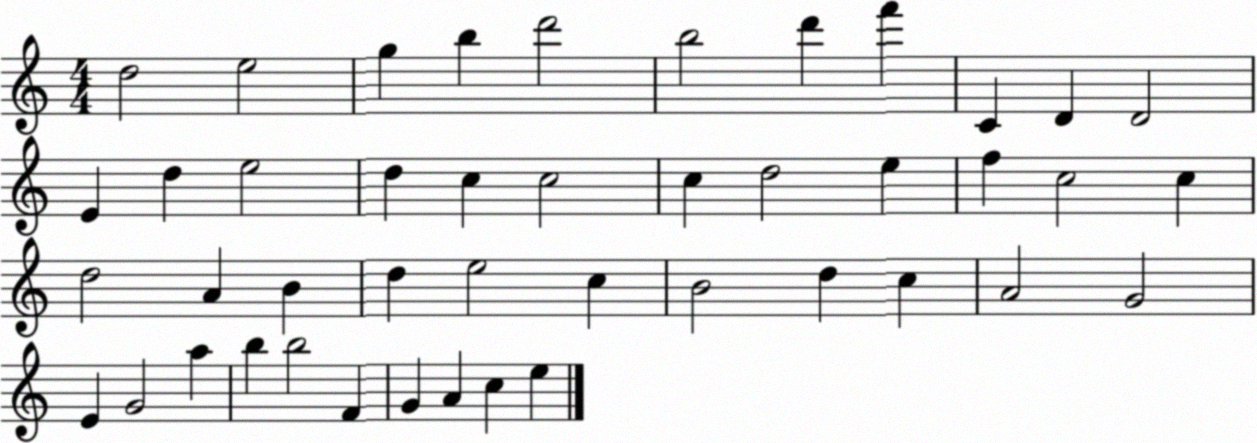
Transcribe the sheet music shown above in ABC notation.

X:1
T:
M:4/4
L:1/8
K:C
d4 e4 | g2 b2 d'4 | b4 d'2 f'2 | C2 D2 D4 |
E2 d2 e4 | d2 c2 c4 | c2 d4 e2 | f2 c4 c2 |
d4 A2 B2 | d2 e4 c2 | B4 d2 c2 | A4 G4 |
E2 G4 a2 | b2 b4 F2 | G2 A2 c2 e2 |]